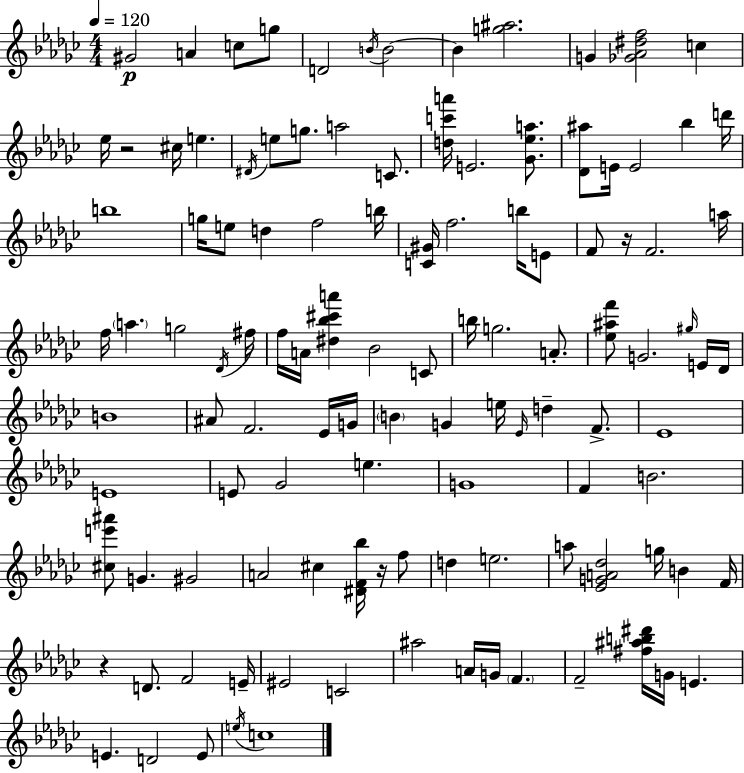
G#4/h A4/q C5/e G5/e D4/h {B4/s} B4/h B4/q [G5,A#5]/h. G4/q [Gb4,Ab4,D#5,F5]/h C5/q Eb5/s R/h C#5/s E5/q. {D#4/s} E5/e G5/e. A5/h C4/e. [D5,C6,A6]/s E4/h. [Gb4,Eb5,A5]/e. [Db4,A#5]/e E4/s E4/h Bb5/q D6/s B5/w G5/s E5/e D5/q F5/h B5/s [C4,G#4]/s F5/h. B5/s E4/e F4/e R/s F4/h. A5/s F5/s A5/q. G5/h {Db4/s} F#5/s F5/s A4/s [D#5,Bb5,C#6,A6]/q Bb4/h C4/e B5/s G5/h. A4/e. [Eb5,A#5,F6]/e G4/h. {G#5/s} E4/s Db4/s B4/w A#4/e F4/h. Eb4/s G4/s B4/q G4/q E5/s {Eb4/s} D5/q F4/e. Eb4/w E4/w E4/e Gb4/h E5/q. G4/w F4/q B4/h. [C#5,E6,A#6]/e G4/q. G#4/h A4/h C#5/q [D#4,F4,Bb5]/s R/s F5/e D5/q E5/h. A5/e [Eb4,G4,A4,Db5]/h G5/s B4/q F4/s R/q D4/e. F4/h E4/s E#4/h C4/h A#5/h A4/s G4/s F4/q. F4/h [F#5,A#5,B5,D#6]/s G4/s E4/q. E4/q. D4/h E4/e {E5/s} C5/w